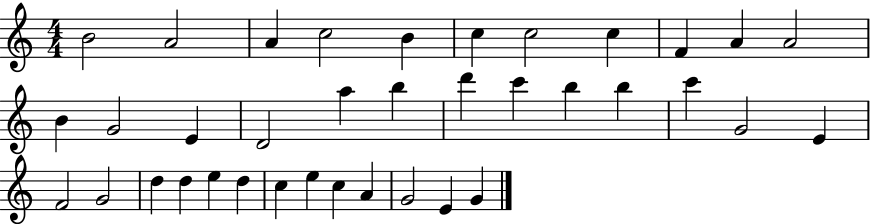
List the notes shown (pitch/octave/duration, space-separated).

B4/h A4/h A4/q C5/h B4/q C5/q C5/h C5/q F4/q A4/q A4/h B4/q G4/h E4/q D4/h A5/q B5/q D6/q C6/q B5/q B5/q C6/q G4/h E4/q F4/h G4/h D5/q D5/q E5/q D5/q C5/q E5/q C5/q A4/q G4/h E4/q G4/q